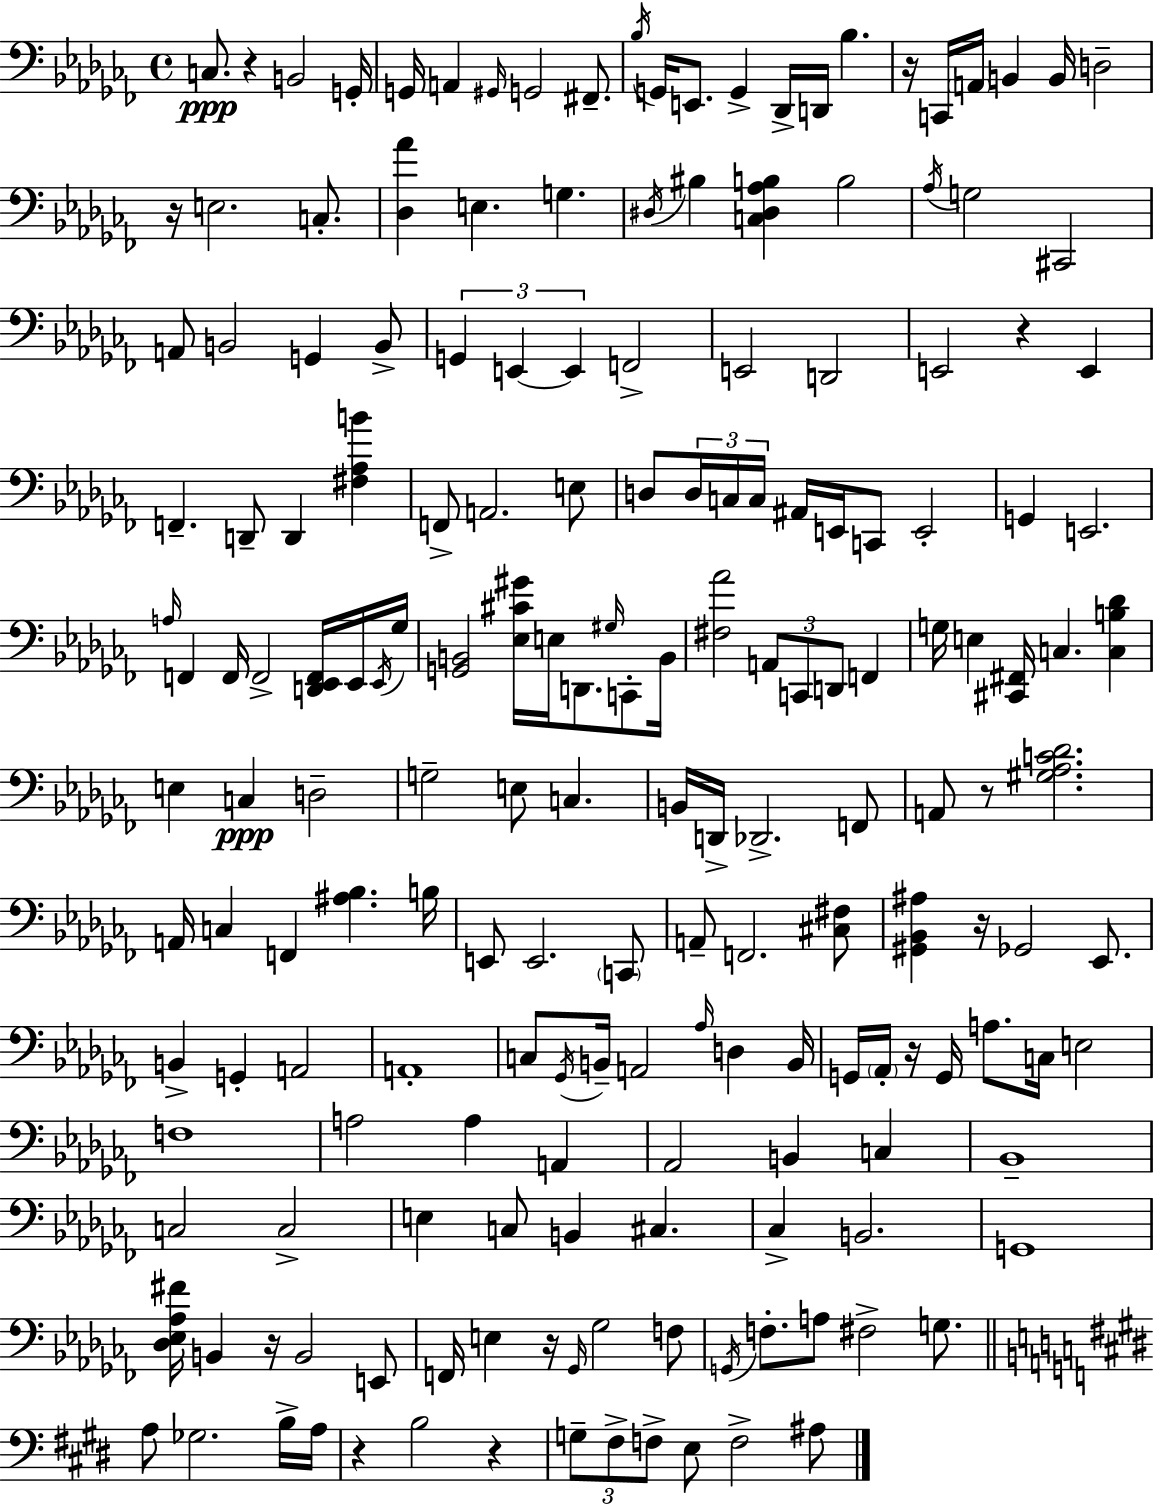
{
  \clef bass
  \time 4/4
  \defaultTimeSignature
  \key aes \minor
  c8.\ppp r4 b,2 g,16-. | g,16 a,4 \grace { gis,16 } g,2 fis,8.-- | \acciaccatura { bes16 } g,16 e,8. g,4-> des,16-> d,16 bes4. | r16 c,16 \parenthesize a,16 b,4 b,16 d2-- | \break r16 e2. c8.-. | <des aes'>4 e4. g4. | \acciaccatura { dis16 } bis4 <c dis aes b>4 b2 | \acciaccatura { aes16 } g2 cis,2 | \break a,8 b,2 g,4 b,8-> | \tuplet 3/2 { g,4 e,4~ e,4 } f,2-> | e,2 d,2 | e,2 r4 e,4 | \break f,4.-- d,8-- d,4 <fis aes b'>4 | f,8-> a,2. e8 | d8 \tuplet 3/2 { d16 c16 c16 } ais,16 e,16 c,8 e,2-. | g,4 e,2. | \break \grace { a16 } f,4 f,16 f,2-> <d, ees, f,>16 ees,16 \acciaccatura { ees,16 } ges16 | <g, b,>2 <ees cis' gis'>16 e16 d,8. \grace { gis16 } c,8-. b,16 | <fis aes'>2 \tuplet 3/2 { a,8 c,8 d,8 } f,4 | g16 e4 <cis, fis,>16 c4. <c b des'>4 | \break e4 c4\ppp d2-- | g2-- e8 c4. | b,16 d,16-> des,2.-> f,8 | a,8 r8 <gis aes c' des'>2. | \break a,16 c4 f,4 <ais bes>4. b16 | e,8 e,2. \parenthesize c,8 | a,8-- f,2. <cis fis>8 | <gis, bes, ais>4 r16 ges,2 ees,8. | \break b,4-> g,4-. a,2 | a,1-. | c8 \acciaccatura { ges,16 } b,16-- a,2 \grace { aes16 } d4 b,16 | g,16 \parenthesize aes,16-. r16 g,16 a8. c16 e2 | \break f1 | a2 a4 a,4 | aes,2 b,4 c4 | bes,1-- | \break c2 c2-> | e4 c8 b,4 cis4. | ces4-> b,2. | g,1 | \break <des ees aes fis'>16 b,4 r16 b,2 e,8 | f,16 e4 r16 \grace { ges,16 } ges2 f8 | \acciaccatura { g,16 } f8.-. a8 fis2-> g8. | \bar "||" \break \key e \major a8 ges2. b16-> a16 | r4 b2 r4 | \tuplet 3/2 { g8-- fis8-> f8-> } e8 f2-> ais8 | \bar "|."
}